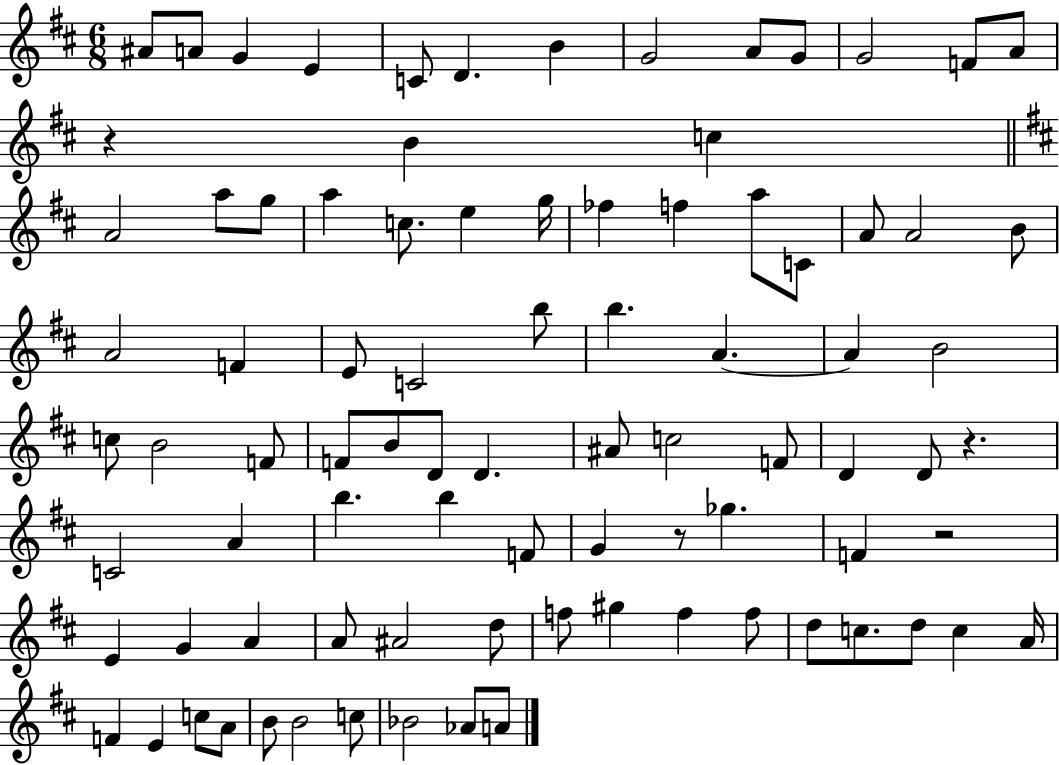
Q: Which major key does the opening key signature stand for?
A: D major